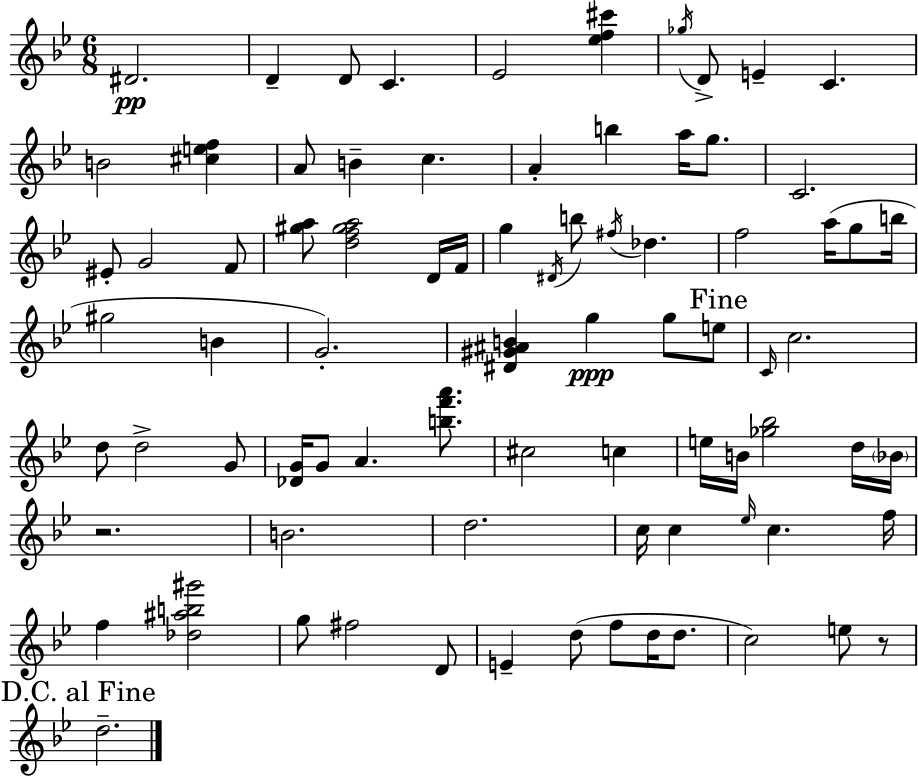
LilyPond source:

{
  \clef treble
  \numericTimeSignature
  \time 6/8
  \key g \minor
  dis'2.\pp | d'4-- d'8 c'4. | ees'2 <ees'' f'' cis'''>4 | \acciaccatura { ges''16 } d'8-> e'4-- c'4. | \break b'2 <cis'' e'' f''>4 | a'8 b'4-- c''4. | a'4-. b''4 a''16 g''8. | c'2. | \break eis'8-. g'2 f'8 | <gis'' a''>8 <d'' f'' gis'' a''>2 d'16 f'16 | g''4 \acciaccatura { dis'16 } b''8 \acciaccatura { fis''16 } des''4. | f''2 a''16( g''8 b''16 | \break gis''2 b'4 | g'2.-.) | <dis' gis' ais' b'>4 g''4\ppp g''8 e''8 | \once \override Score.RehearsalMark.break-visibility = #begin-of-line-invisible \once \override Score.RehearsalMark.self-alignment-X = #RIGHT \mark "Fine" \grace { c'16 } c''2. | \break d''8 d''2-> g'8 | <des' g'>16 g'8 a'4. <b'' f''' a'''>8. | cis''2 c''4 | e''16 b'16 <ges'' bes''>2 d''16 \parenthesize bes'16 | \break r2. | b'2. | d''2. | c''16 c''4 \grace { ees''16 } c''4. f''16 | \break f''4 <des'' ais'' b'' gis'''>2 | g''8 fis''2 d'8 | e'4-- d''8( f''8 d''16 d''8. | c''2) e''8 r8 | \break d''2.-- | \once \override Score.RehearsalMark.break-visibility = #begin-of-line-invisible \once \override Score.RehearsalMark.self-alignment-X = #RIGHT \mark "D.C. al Fine" \bar "|."
}